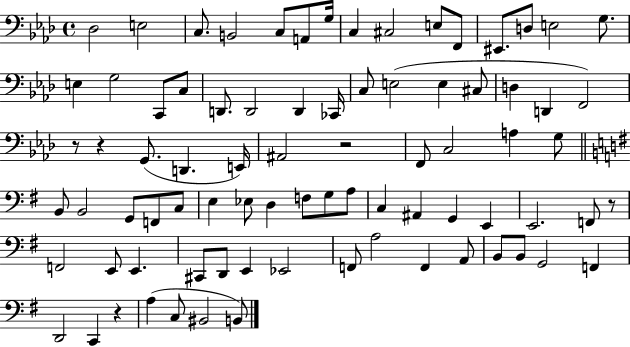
{
  \clef bass
  \time 4/4
  \defaultTimeSignature
  \key aes \major
  des2 e2 | c8. b,2 c8 a,8 g16 | c4 cis2 e8 f,8 | eis,8. d8 e2 g8. | \break e4 g2 c,8 c8 | d,8. d,2 d,4 ces,16 | c8 e2( e4 cis8 | d4 d,4 f,2) | \break r8 r4 g,8.( d,4. e,16) | ais,2 r2 | f,8 c2 a4 g8 | \bar "||" \break \key e \minor b,8 b,2 g,8 f,8 c8 | e4 ees8 d4 f8 g8 a8 | c4 ais,4 g,4 e,4 | e,2. f,8 r8 | \break f,2 e,8 e,4. | cis,8 d,8 e,4 ees,2 | f,8 a2 f,4 a,8 | b,8 b,8 g,2 f,4 | \break d,2 c,4 r4 | a4( c8 bis,2 b,8) | \bar "|."
}